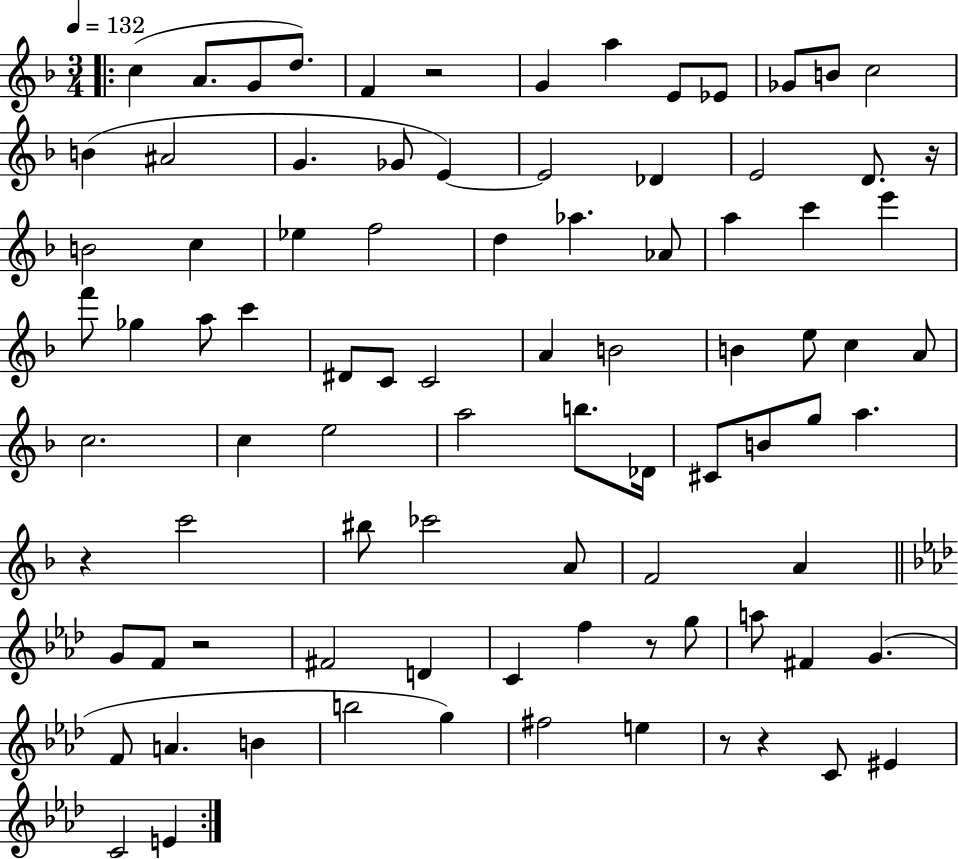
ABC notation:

X:1
T:
M:3/4
L:1/8
Q:1/4=132
K:F
|: (c2 A3/2 G d3/2) | F2 z4 | G2 a2 E _E | _G =B c4 |
(=B2 ^A4 | G3 _G E2-) | E4 _D2 | E4 D3/2 z/2 |
=B4 c2 | _e2 f4 | d2 _a3 _A | a2 c'2 e'2 |
f' _g2 a c'2 | ^D C C4 | A2 =B4 | =B2 e c2 A |
c6 | c2 e4 | a4 =b3/2 _D/2 | ^C =B g a3 |
z2 c'4 | ^b _c'4 A | F4 A2 ||
K:Fm
G F z4 | ^F4 =D2 | C2 f2 z g | =a ^F2 (G3 |
F =A3 =B2 | =b4 g2) | ^f4 =e2 | z z2 C ^E2 |
C4 =E2 :|